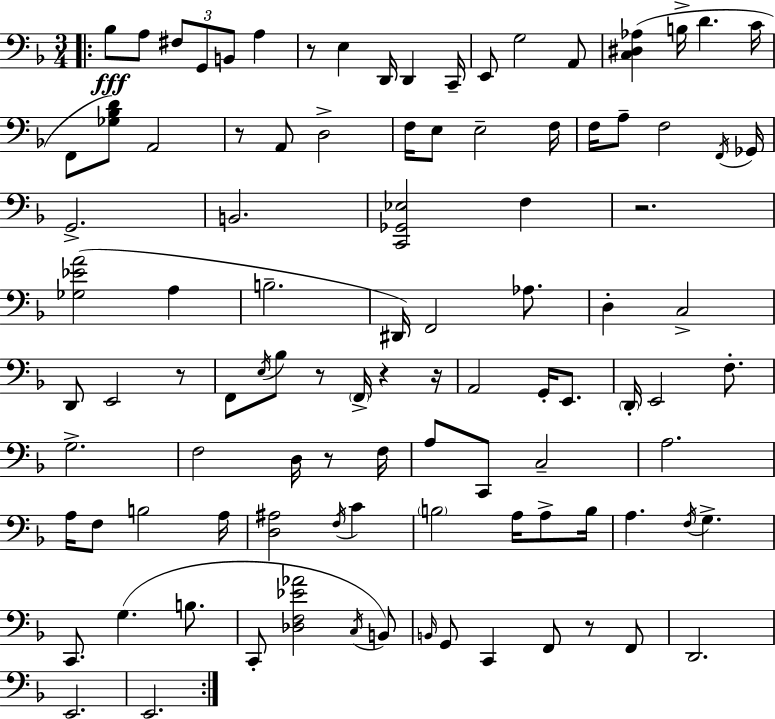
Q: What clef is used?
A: bass